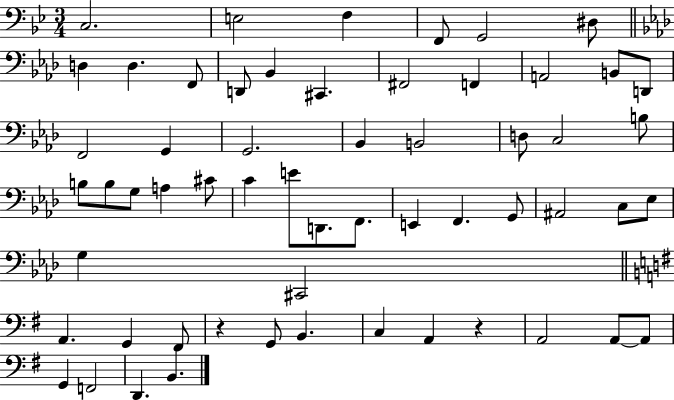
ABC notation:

X:1
T:
M:3/4
L:1/8
K:Bb clef=bass
C,6 | =E,4 F,2 | F,, G,,4 ^D, ||
K:Fm clef=bass
=D,2 =D,3 F,, | =D,, B,,2 ^C,,3 | ^F,,4 =F,,2 | =A,,4 =B,, =D,, |
F,,4 G,,2 | G,,6 | B,,2 =B,,4 | =D, C,4 =B, |
=B, =B, G, =A,2 ^C | C2 =E =D,,3/2 F,,3/2 | =E,,2 F,,3 G,, | ^A,,4 C, E, |
G,2 ^C,,4 ||
K:Em clef=bass
A,,3 G,,2 F,, | z2 G,, B,,3 | C,2 A,,2 z2 | A,,4 A,,- A,, |
G,,2 =F,,4 | D,,3 B,,3 |]